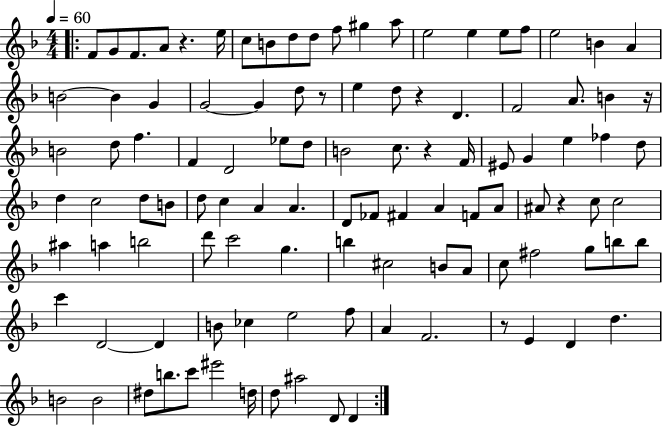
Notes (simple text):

F4/e G4/e F4/e. A4/e R/q. E5/s C5/e B4/e D5/e D5/e F5/e G#5/q A5/e E5/h E5/q E5/e F5/e E5/h B4/q A4/q B4/h B4/q G4/q G4/h G4/q D5/e R/e E5/q D5/e R/q D4/q. F4/h A4/e. B4/q R/s B4/h D5/e F5/q. F4/q D4/h Eb5/e D5/e B4/h C5/e. R/q F4/s E#4/e G4/q E5/q Fb5/q D5/e D5/q C5/h D5/e B4/e D5/e C5/q A4/q A4/q. D4/e Fb4/e F#4/q A4/q F4/e A4/e A#4/e R/q C5/e C5/h A#5/q A5/q B5/h D6/e C6/h G5/q. B5/q C#5/h B4/e A4/e C5/e F#5/h G5/e B5/e B5/e C6/q D4/h D4/q B4/e Cb5/q E5/h F5/e A4/q F4/h. R/e E4/q D4/q D5/q. B4/h B4/h D#5/e B5/e. C6/e E#6/h D5/s D5/e A#5/h D4/e D4/q